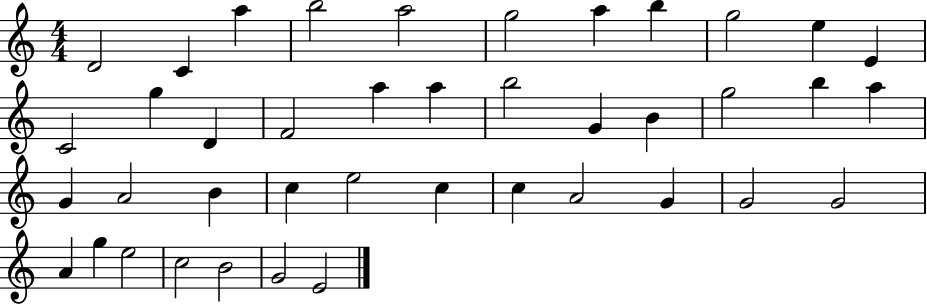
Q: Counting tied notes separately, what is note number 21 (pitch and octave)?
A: G5